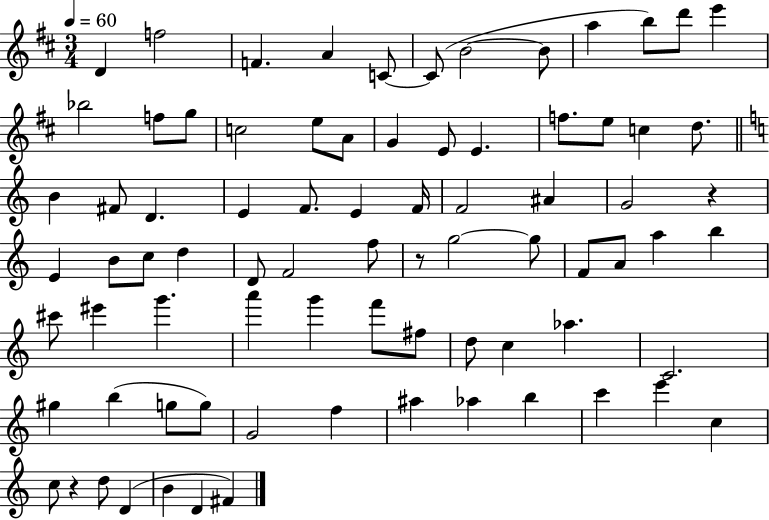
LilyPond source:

{
  \clef treble
  \numericTimeSignature
  \time 3/4
  \key d \major
  \tempo 4 = 60
  d'4 f''2 | f'4. a'4 c'8~ | c'8( b'2~ b'8 | a''4 b''8) d'''8 e'''4 | \break bes''2 f''8 g''8 | c''2 e''8 a'8 | g'4 e'8 e'4. | f''8. e''8 c''4 d''8. | \break \bar "||" \break \key c \major b'4 fis'8 d'4. | e'4 f'8. e'4 f'16 | f'2 ais'4 | g'2 r4 | \break e'4 b'8 c''8 d''4 | d'8 f'2 f''8 | r8 g''2~ g''8 | f'8 a'8 a''4 b''4 | \break cis'''8 eis'''4 g'''4. | a'''4 g'''4 f'''8 fis''8 | d''8 c''4 aes''4. | c'2. | \break gis''4 b''4( g''8 g''8) | g'2 f''4 | ais''4 aes''4 b''4 | c'''4 e'''4 c''4 | \break c''8 r4 d''8 d'4( | b'4 d'4 fis'4) | \bar "|."
}